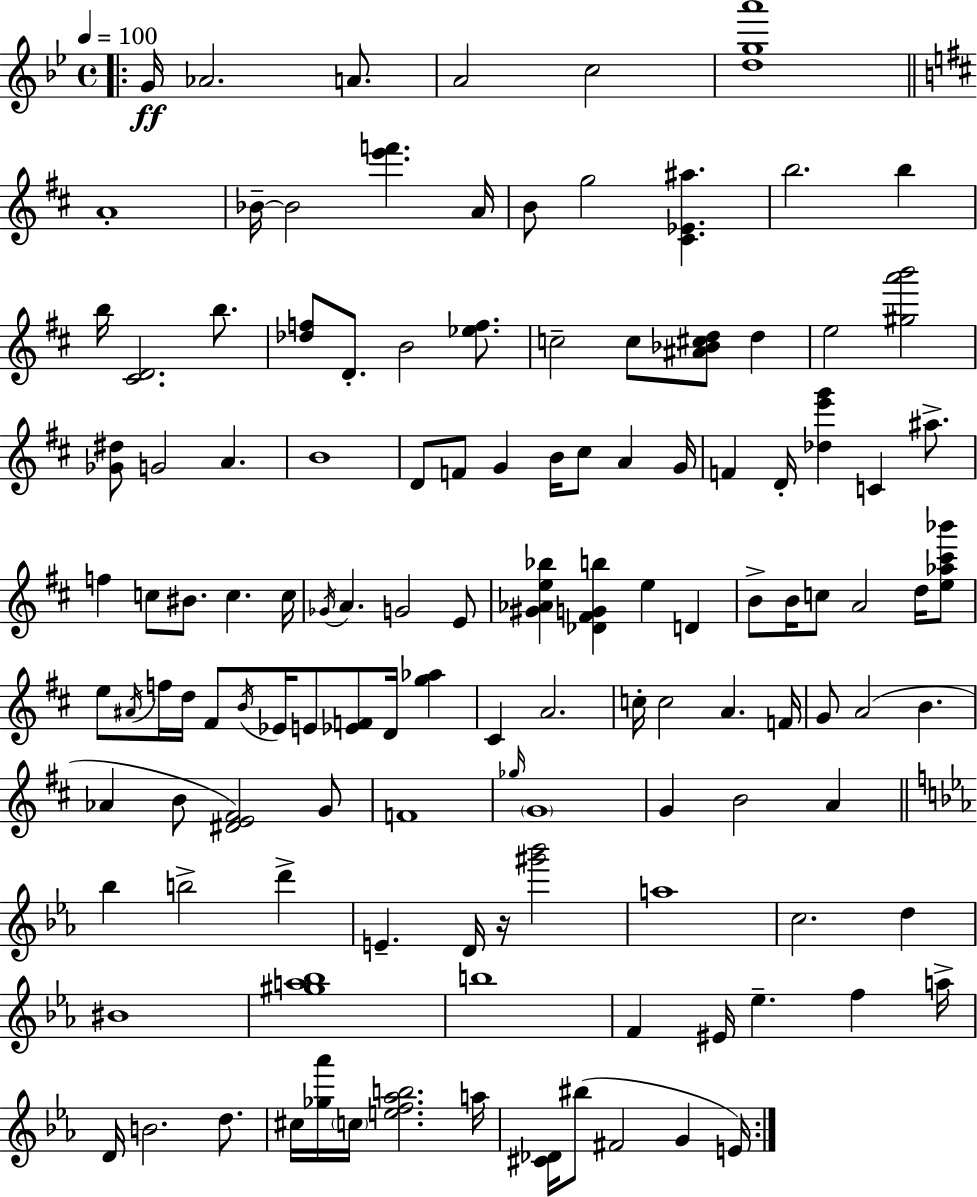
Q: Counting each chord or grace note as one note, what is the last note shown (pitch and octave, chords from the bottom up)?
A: E4